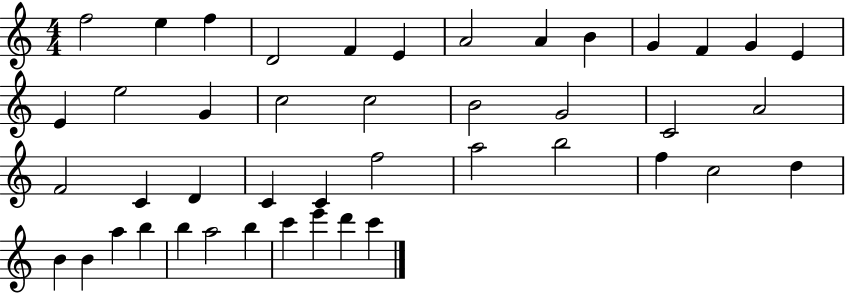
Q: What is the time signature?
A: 4/4